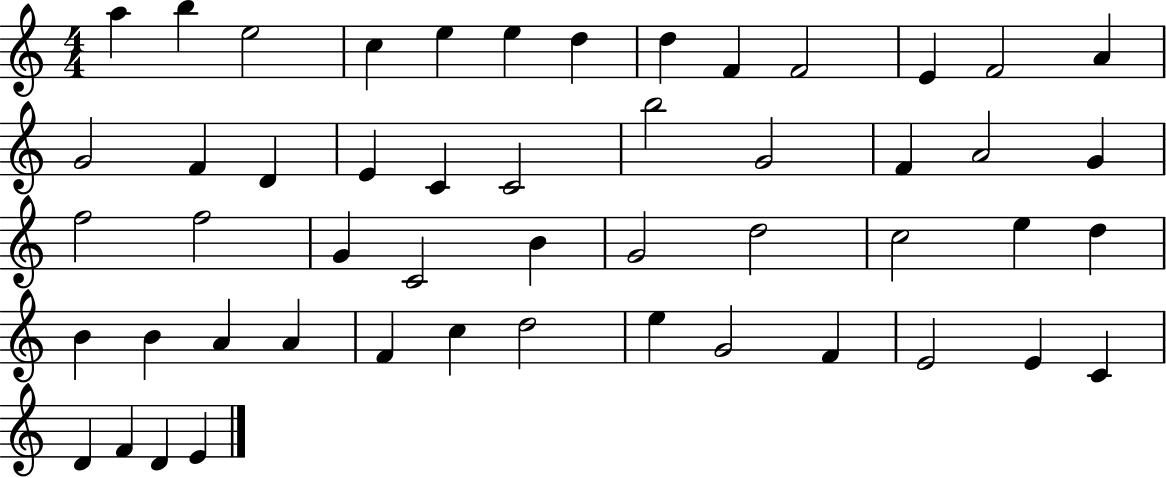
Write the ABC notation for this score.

X:1
T:
M:4/4
L:1/8
K:C
a2 b2 e4 | c2 e2 e2 d2 | d2 F2 F4 | E2 F4 A2 |
G4 F2 D2 | E2 C2 C4 | b4 G4 | F2 A4 G2 |
f4 f4 | G2 C4 B2 | G4 d4 | c4 e2 d2 |
B2 B2 A2 A2 | F2 c2 d4 | e2 G4 F2 | E4 E2 C2 |
D2 F2 D2 E2 |]